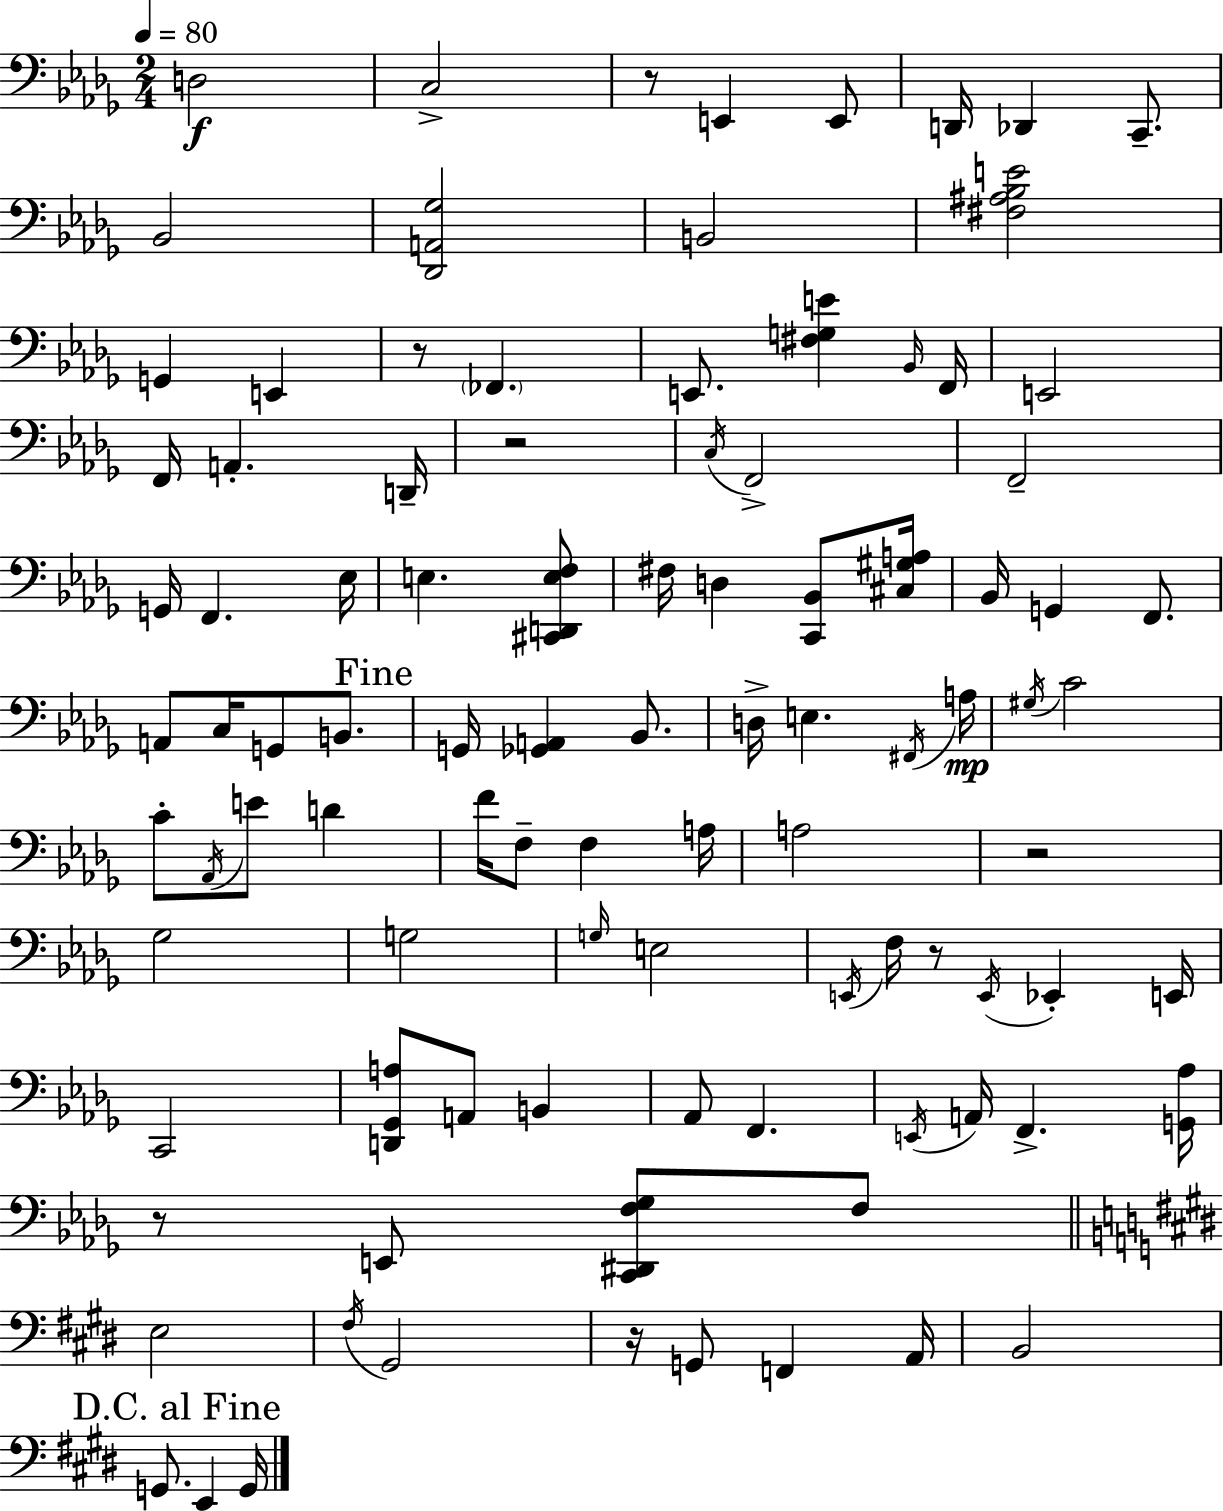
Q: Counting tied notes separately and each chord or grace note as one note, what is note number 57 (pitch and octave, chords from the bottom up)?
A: F3